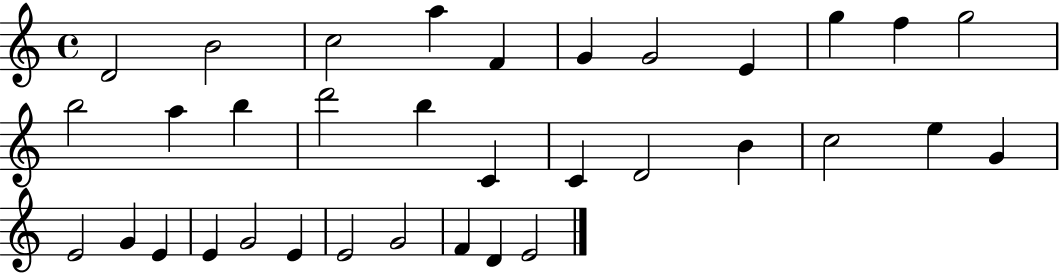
D4/h B4/h C5/h A5/q F4/q G4/q G4/h E4/q G5/q F5/q G5/h B5/h A5/q B5/q D6/h B5/q C4/q C4/q D4/h B4/q C5/h E5/q G4/q E4/h G4/q E4/q E4/q G4/h E4/q E4/h G4/h F4/q D4/q E4/h